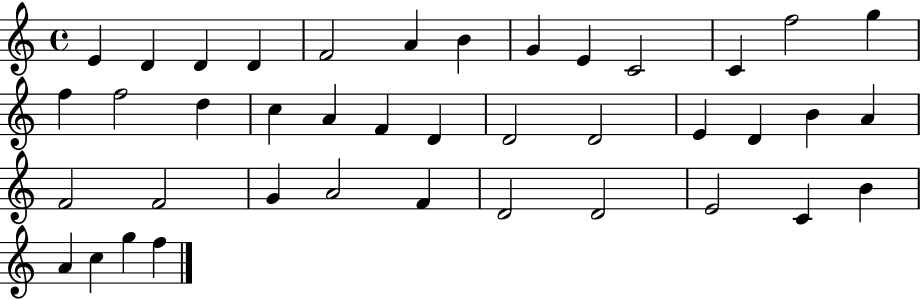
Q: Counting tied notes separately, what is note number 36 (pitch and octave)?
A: B4